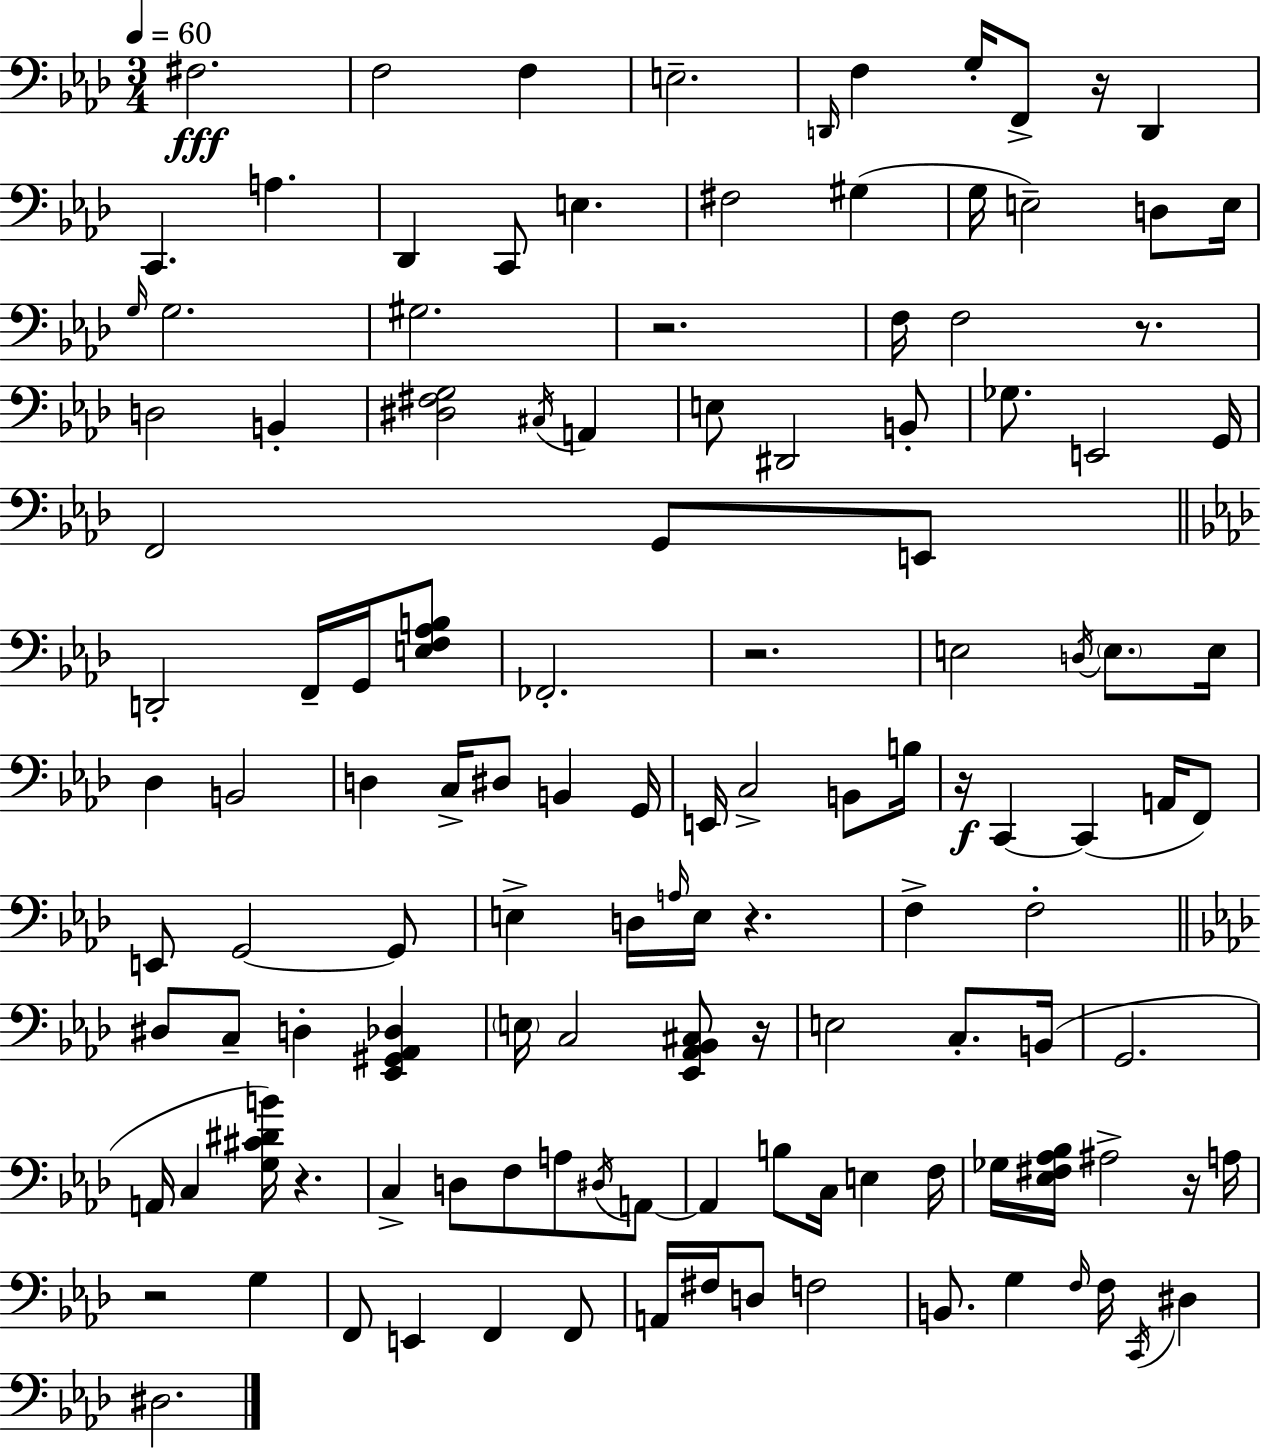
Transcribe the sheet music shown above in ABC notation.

X:1
T:
M:3/4
L:1/8
Q:1/4=60
K:Fm clef=bass
!fff!^F,6 | F,4 F,2 | !tenuto!=E,6 | {=D,,/2} F,2 .G,/2 !accent!F,, z/2 =D,,2 |
C,,3 =A,3 | D,,2 C,, =E,3 | ^F,4 (^G,2 | G,/2 !tenuto!=E,4) =D, =E,/2 |
{G,/2} G,6 | ^G,6 | z6 | F,/2 F,4 z3/2 |
=D,4 .=B,,2 | [^D,^F,G,]4 {/^C,/2} =A,,2 | =E, ^D,,4 .=B,, | _G,3/2 =E,,4 =G,,/2 |
F,,4 G,, =E,, ||
K:Ab clef=bass
.=D,,4 !tenuto!F,,/2 G,,/2 [=E,F,A,=B,] | ._F,,6 | z6 | =E,4 {/=D,/2} =E,3/2 =E,/2 |
D,2 =B,,4 | =D,2 !accent!C,/2 ^D, =B,,2 G,,/2 | =E,,/2 !accent!C,4 =B,, =B,/2 | !f!z/2 C,,2- (C,,2 =A,,/2 F,,) |
=E,, G,,4- G,, | !accent!=E,2 =D,/2 {=A,/2} =E,/2 z3 | !accent!F,2 .F,4 ||
K:Ab clef=bass
^D, !tenuto!C, .=D,2 [E,,^G,,A,,_D,]2 | =E,/2 C,4 [_E,,A,,B,,^C,] z/2 | =E,4 .C,3/2 (=B,,/2 | G,,6 |
=A,,/2 C,2 [G,^C^D=B]/2) z3 | !accent!C,2 =D, F, =A, {/^D,/2} =A,,- | =A,,2 =B, C,/2 =E,2 F,/2 | _G,/2 [E,^F,A,B,]/2 !accent!^A,4 z/2 =A,/2 |
z4 G,2 | F,, =E,,2 F,,2 F,, | =A,,/2 ^F,/2 =D, =F,4 | =B,,3/2 G,2 {F,/2} F,/2 {/C,,/2} ^D,2 |
^D,6 |]